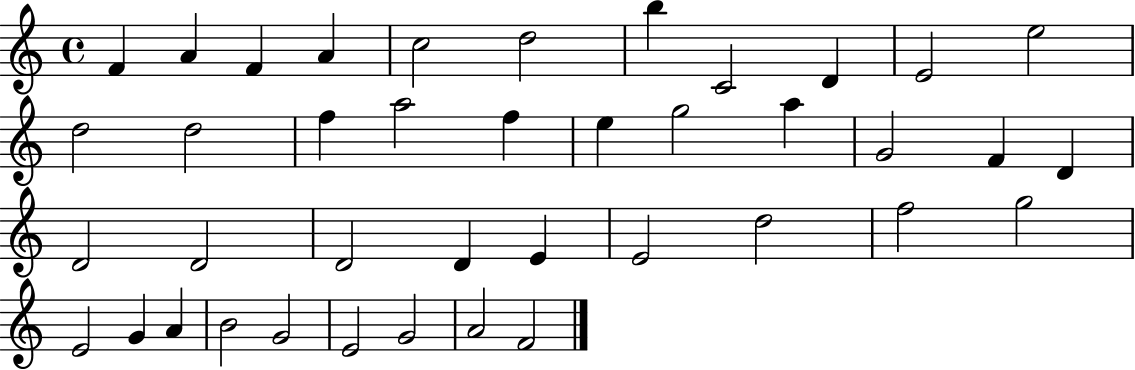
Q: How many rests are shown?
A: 0